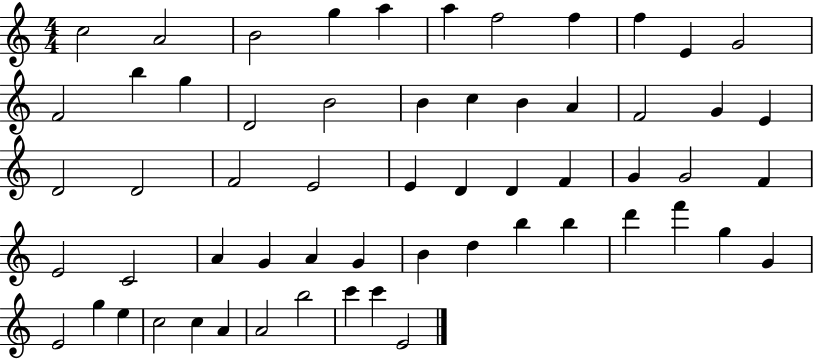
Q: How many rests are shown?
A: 0